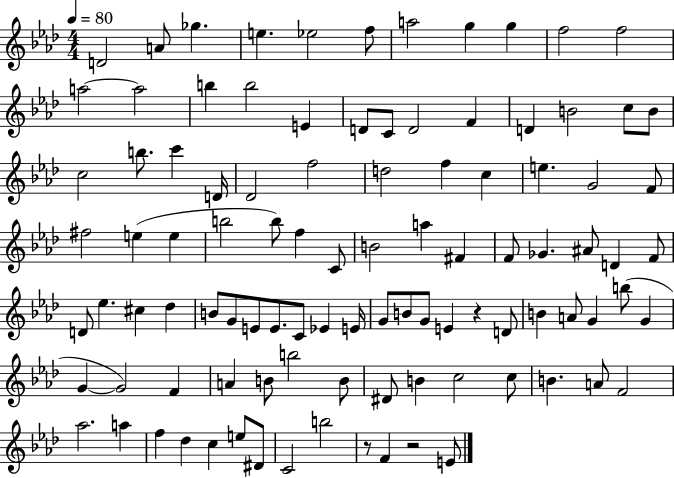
{
  \clef treble
  \numericTimeSignature
  \time 4/4
  \key aes \major
  \tempo 4 = 80
  d'2 a'8 ges''4. | e''4. ees''2 f''8 | a''2 g''4 g''4 | f''2 f''2 | \break a''2~ a''2 | b''4 b''2 e'4 | d'8 c'8 d'2 f'4 | d'4 b'2 c''8 b'8 | \break c''2 b''8. c'''4 d'16 | des'2 f''2 | d''2 f''4 c''4 | e''4. g'2 f'8 | \break fis''2 e''4( e''4 | b''2 b''8) f''4 c'8 | b'2 a''4 fis'4 | f'8 ges'4. ais'8 d'4 f'8 | \break d'8 ees''4. cis''4 des''4 | b'8 g'8 e'8 e'8. c'8 ees'4 e'16 | g'8 b'8 g'8 e'4 r4 d'8 | b'4 a'8 g'4 b''8( g'4 | \break g'4~ g'2) f'4 | a'4 b'8 b''2 b'8 | dis'8 b'4 c''2 c''8 | b'4. a'8 f'2 | \break aes''2. a''4 | f''4 des''4 c''4 e''8 dis'8 | c'2 b''2 | r8 f'4 r2 e'8 | \break \bar "|."
}